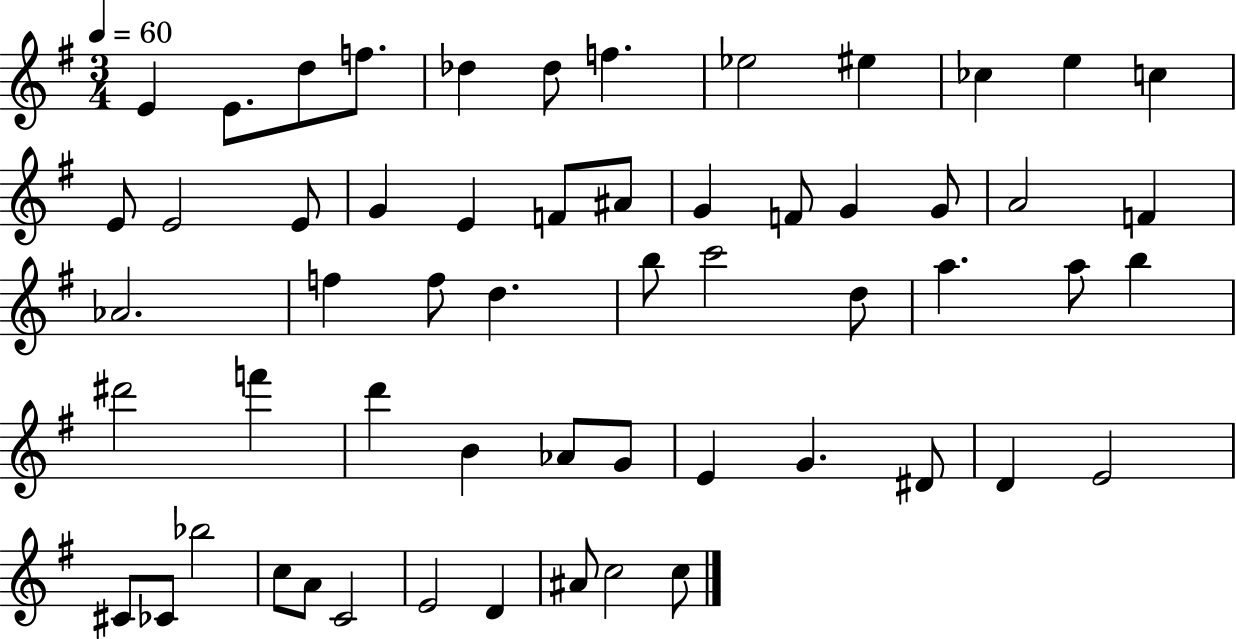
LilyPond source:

{
  \clef treble
  \numericTimeSignature
  \time 3/4
  \key g \major
  \tempo 4 = 60
  e'4 e'8. d''8 f''8. | des''4 des''8 f''4. | ees''2 eis''4 | ces''4 e''4 c''4 | \break e'8 e'2 e'8 | g'4 e'4 f'8 ais'8 | g'4 f'8 g'4 g'8 | a'2 f'4 | \break aes'2. | f''4 f''8 d''4. | b''8 c'''2 d''8 | a''4. a''8 b''4 | \break dis'''2 f'''4 | d'''4 b'4 aes'8 g'8 | e'4 g'4. dis'8 | d'4 e'2 | \break cis'8 ces'8 bes''2 | c''8 a'8 c'2 | e'2 d'4 | ais'8 c''2 c''8 | \break \bar "|."
}